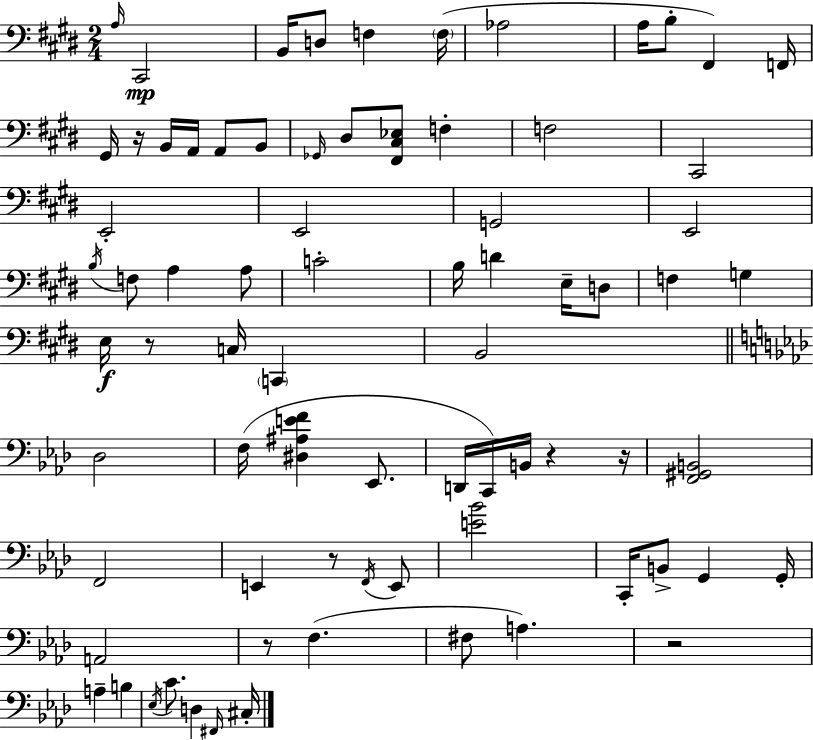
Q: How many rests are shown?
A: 7